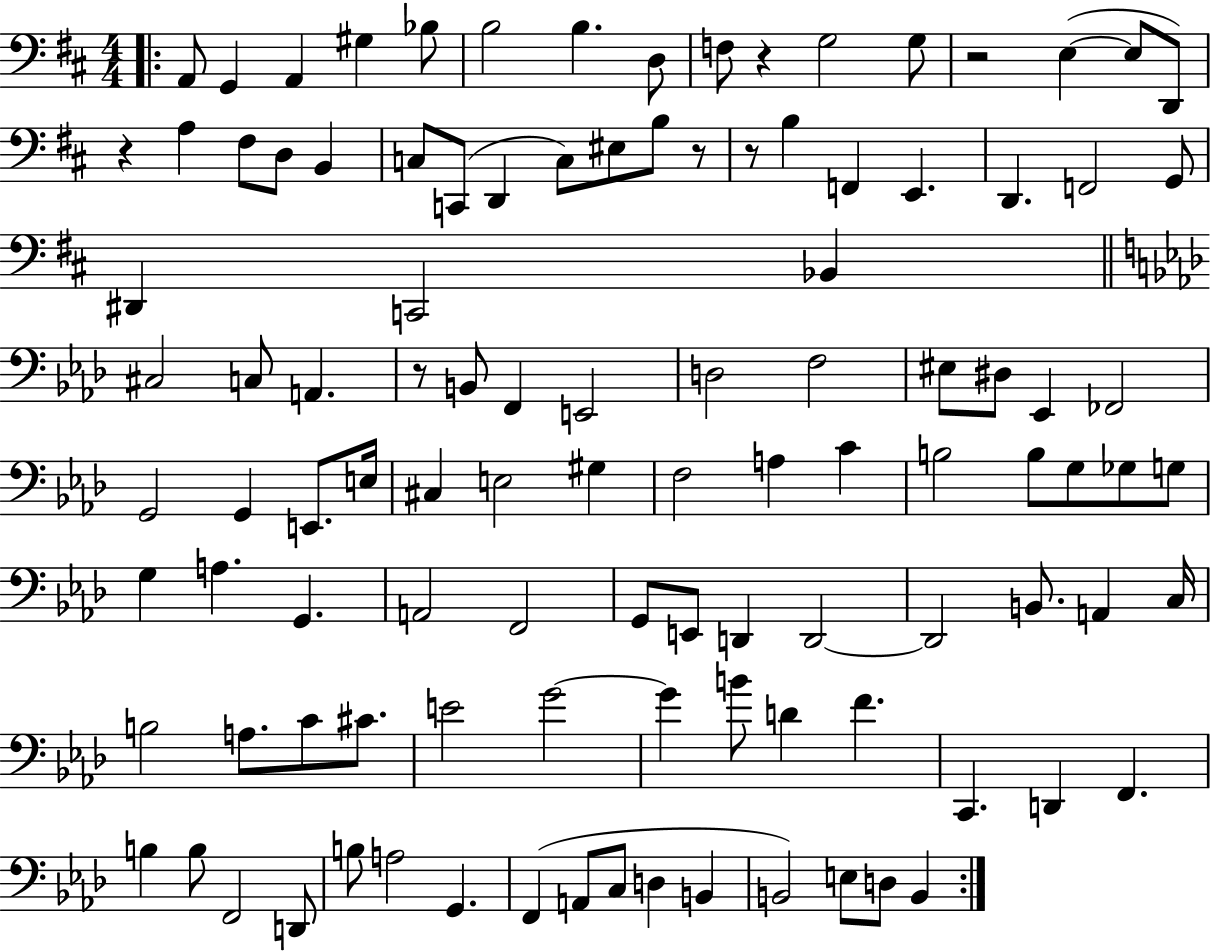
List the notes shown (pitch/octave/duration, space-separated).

A2/e G2/q A2/q G#3/q Bb3/e B3/h B3/q. D3/e F3/e R/q G3/h G3/e R/h E3/q E3/e D2/e R/q A3/q F#3/e D3/e B2/q C3/e C2/e D2/q C3/e E#3/e B3/e R/e R/e B3/q F2/q E2/q. D2/q. F2/h G2/e D#2/q C2/h Bb2/q C#3/h C3/e A2/q. R/e B2/e F2/q E2/h D3/h F3/h E#3/e D#3/e Eb2/q Fb2/h G2/h G2/q E2/e. E3/s C#3/q E3/h G#3/q F3/h A3/q C4/q B3/h B3/e G3/e Gb3/e G3/e G3/q A3/q. G2/q. A2/h F2/h G2/e E2/e D2/q D2/h D2/h B2/e. A2/q C3/s B3/h A3/e. C4/e C#4/e. E4/h G4/h G4/q B4/e D4/q F4/q. C2/q. D2/q F2/q. B3/q B3/e F2/h D2/e B3/e A3/h G2/q. F2/q A2/e C3/e D3/q B2/q B2/h E3/e D3/e B2/q